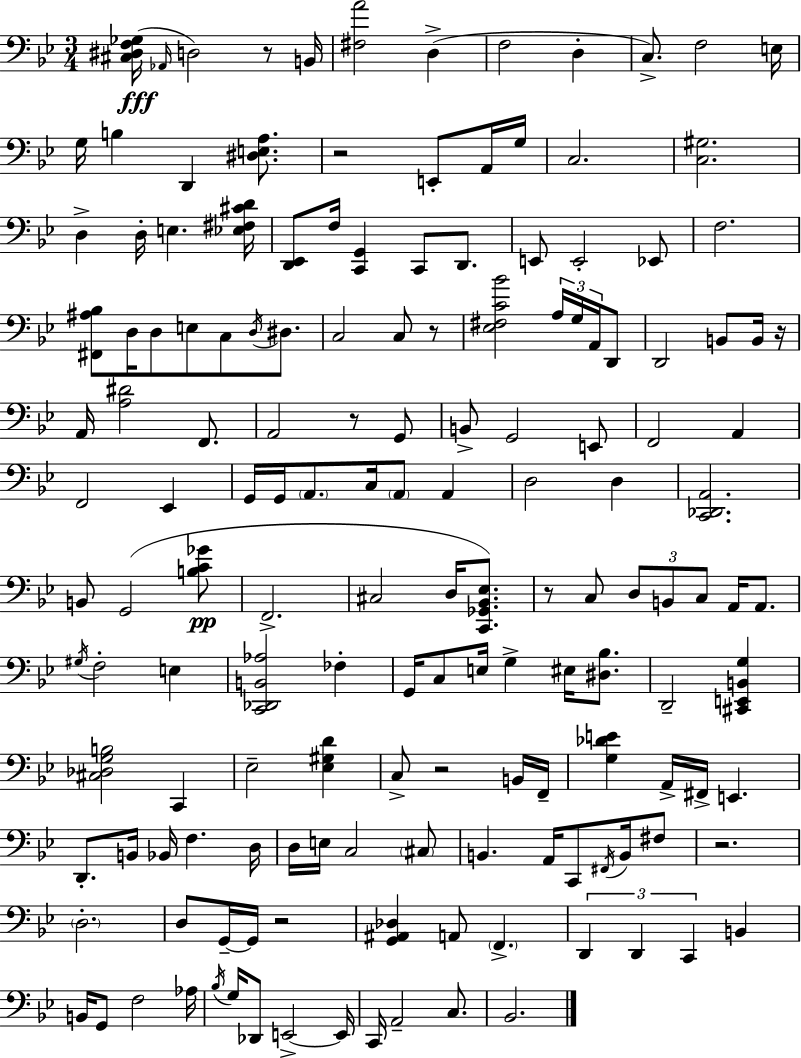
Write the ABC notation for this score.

X:1
T:
M:3/4
L:1/8
K:Bb clef=bass
(!fff![^C,^D,F,_G,]/2 {_A,,/2} =D,4) z =B,,/2 | [^F,A]4 (!accent!D,2 | F,4 .D,2 | !accent!C,3/2) F,4 =E,/2 |
G,/2 =B,2 D,,2 [^D,=E,A,]3/2 | z4 .=E,, A,,/2 G,/2 | C,6 | [C,^G,]6 |
!accent!D,2 .D,/2 =E,3 [_E,^F,^CD]/2 | [D,,E,,] F,/2 [C,,G,,]2 C,, D,,3/2 | =E,, .=E,,4 _E,, | F,6 |
[^F,,^A,B,] D,/2 D, =E, C, {/D,/2} ^D,3/2 | C,4 C, z | [E,^F,CB]4 (3A,/2 G,/2 A,,/2 D,, | D,,4 =B,, =B,,/2 z/2 |
A,,/2 [A,^D]4 F,,3/2 | A,,4 z G,, | !accent!=B,, G,,4 =E,, | F,,4 A,,2 |
F,,4 E,,2 | G,,/2 G,,/2 A,,3/2 C,/2 A,, A,,2 | D,4 D,2 | [C,,_D,,A,,]6 |
=B,, (G,,4 !pp![=B,C_G] | !accent!F,,6 | ^C,4 D,/2 [=C,,_G,,B,,E,]3/2) | z C, (3D, =B,, C, A,,/2 A,,3/2 |
{/^G,/2} .F,4 =E,2 | [C,,_D,,=B,,_A,]4 ._F,2 | G,,/2 C, =E,/2 !accent!G,2 ^E,/2 [^D,B,]3/2 | !tenuto!D,,4 [^C,,=E,,=B,,G,]2 |
[^C,_D,G,=B,]4 =C,,2 | !tenuto!E,4 [E,^G,D]2 | !accent!C, z4 =B,,/2 !tenuto!F,,/2 | [G,_D=E]2 !accent!A,,/2 !accent!^F,,/2 =E,,3 |
.D,,3/2 =B,,/2 _B,,/2 F,3 D,/2 | D,/2 =E,/2 C,4 ^C, | =B,,3 A,,/2 C,, {/^F,,/2} =B,,/2 ^F, | z6 |
.D,6 | D, !tenuto!G,,/2- G,,/2 z4 | [G,,^A,,_D,]2 =A,, !accent!F,,3 | (3D,,2 D,,2 C,,2 =B,,2 |
=B,,/2 G,, F,4 _A,/2 | {/B,/2} G,/2 _D,, !accent!=E,,4- =E,,/2 | C,,/2 !tenuto!A,,4 C,3/2 | B,,6 |]